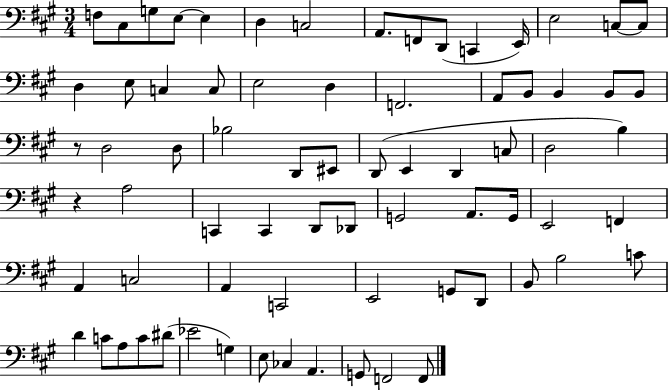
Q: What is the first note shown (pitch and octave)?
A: F3